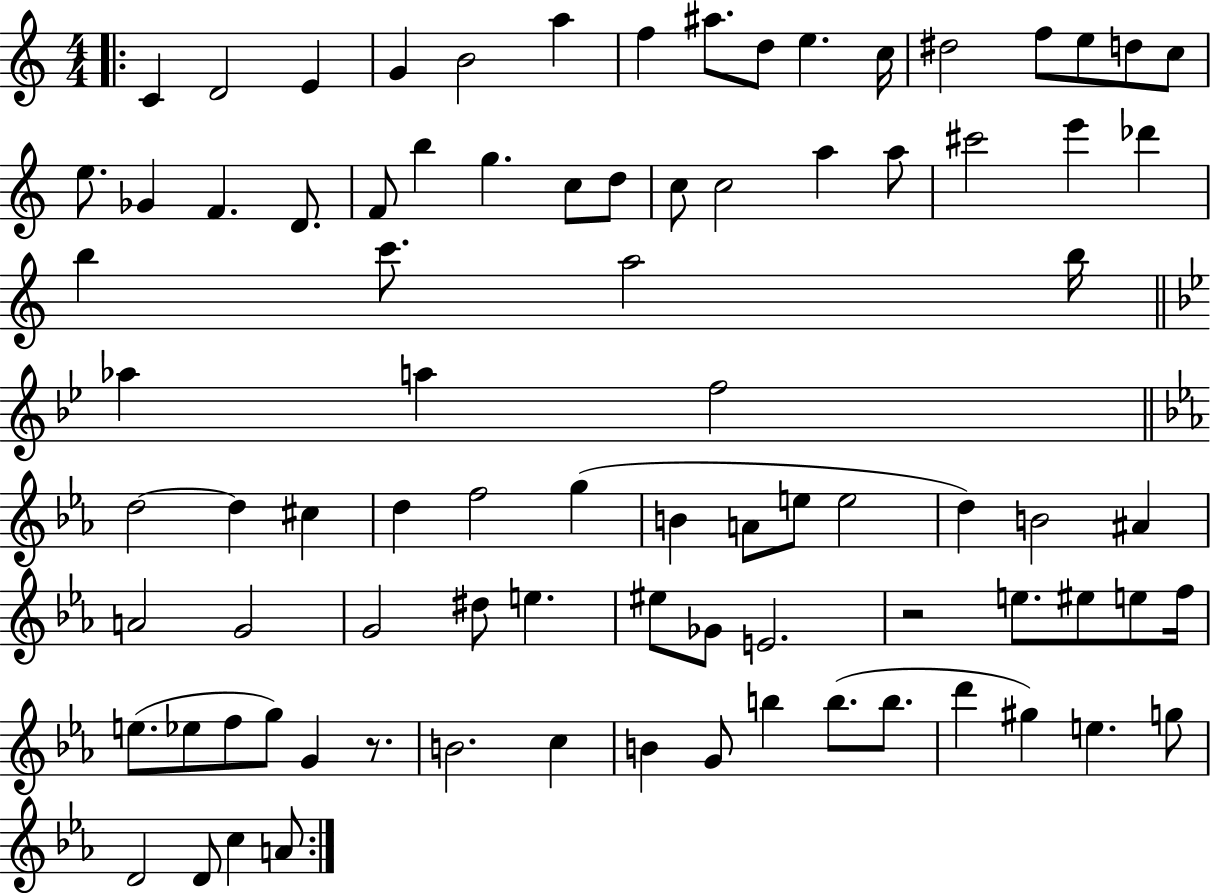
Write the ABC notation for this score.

X:1
T:
M:4/4
L:1/8
K:C
|: C2 D4 E2 | G2 B4 a2 | f2 ^a3/2 d e3 c/2 | ^d4 f e =d c |
e3/2 _G2 F3 D3/2 | F b2 g3 c d | c c4 a2 a | ^c'4 e'2 _d'2 |
b2 c'3/2 a4 b/2 ||
K:Bb
_a2 =a2 f4 ||
K:Cm
d4- d2 ^c2 | d2 f4 (g2 | =B2 =A =e =e4 | d2) =B4 ^A2 |
=A4 G4 | G4 ^d =e3 | ^e _G =E6 | z4 =e3/2 ^e =e f/2 |
(=e3/2 _e f g) G2 z3/2 | =B6 c2 | =B2 G =b2 (=b3/2 =b3/2 | d'2 ^g2) =e3 =g |
D4 D c2 =A :|